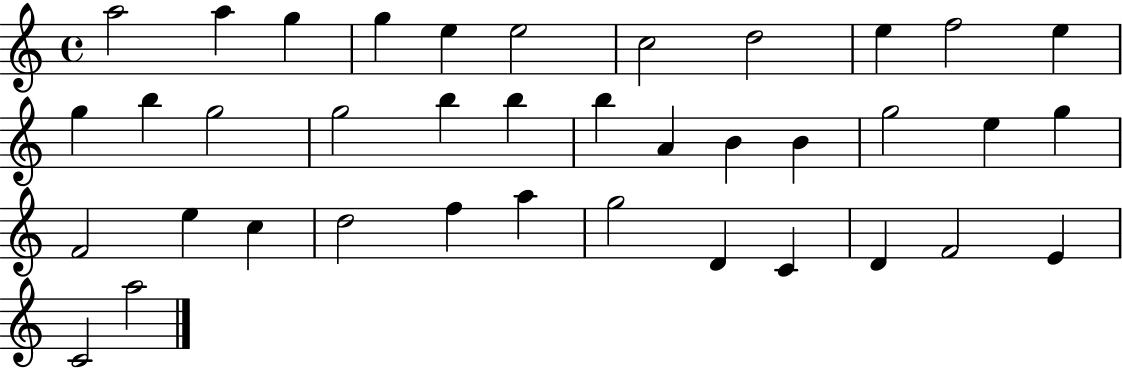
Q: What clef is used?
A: treble